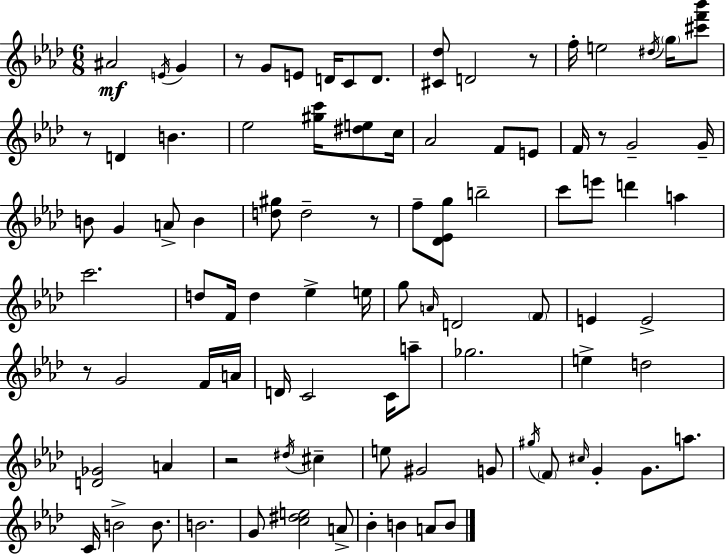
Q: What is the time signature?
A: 6/8